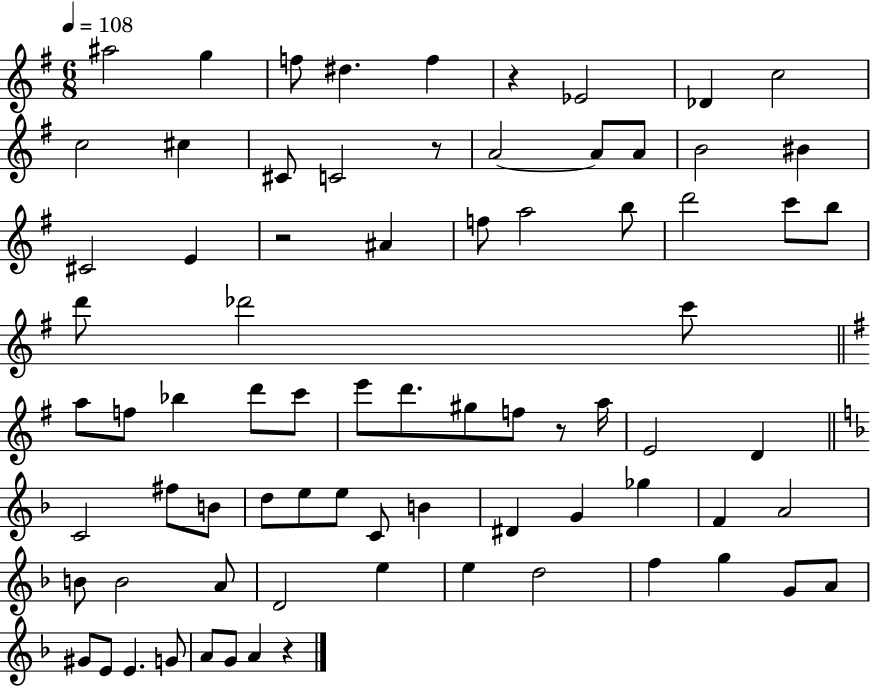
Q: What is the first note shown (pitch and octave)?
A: A#5